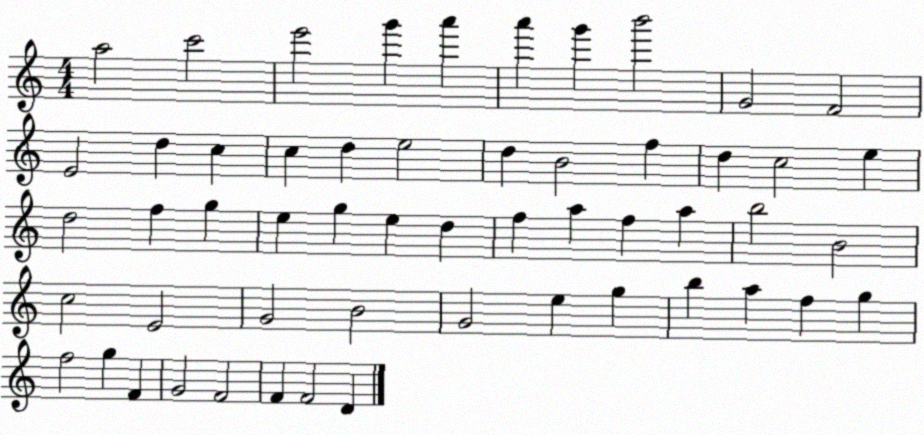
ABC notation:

X:1
T:
M:4/4
L:1/8
K:C
a4 c'4 | e'4 g'2 a'2 | a'2 g'2 b'4 | G4 F4 |
E4 d2 c2 | c2 d2 e4 | d2 B4 f2 | d2 c4 e2 |
d4 f2 g2 | e2 g2 e2 d2 | f2 a2 f2 a2 | b4 B4 |
c4 E4 | G4 B4 | G4 e2 g2 | b2 a2 f2 g2 |
f4 g2 F2 | G4 F4 | F2 F4 D2 |]